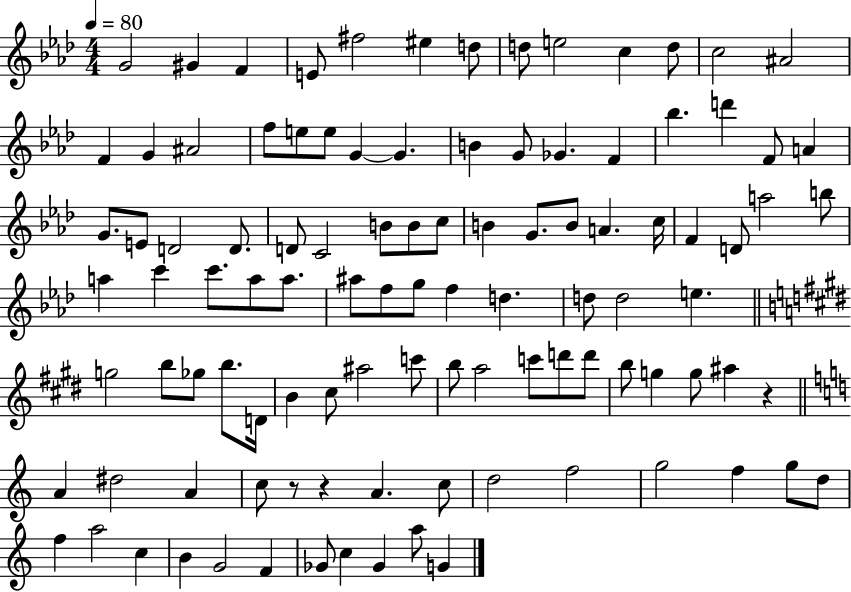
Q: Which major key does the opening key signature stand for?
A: Ab major